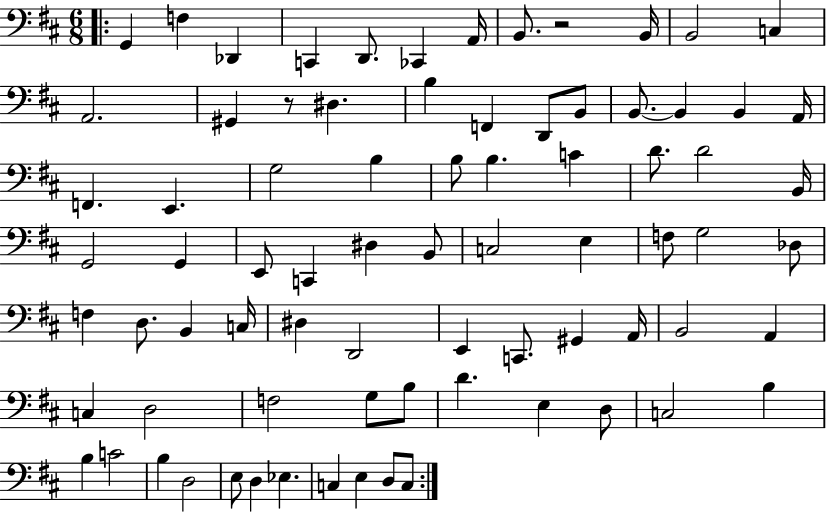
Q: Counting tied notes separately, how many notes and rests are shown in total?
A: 78